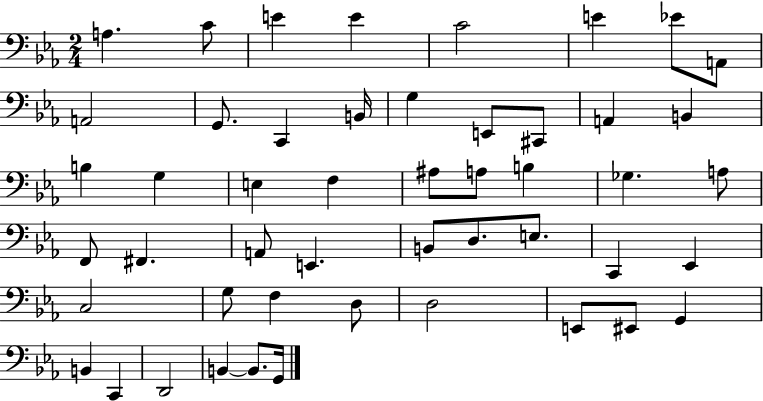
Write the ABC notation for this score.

X:1
T:
M:2/4
L:1/8
K:Eb clef=bass
=A,3 C | =E2 =E2 | C4 | =E2 _E =A,, |
=A,,4 | G,,3/2 C,,2 =B,,/2 | G,2 =E,, ^C,, | =A,,2 =B,,2 |
=B,2 G,2 | =E,2 F,2 | ^A, =A, =B,2 | _G,3 =A, |
F,, ^F,,3 | =A,, =E,,3 | =B,, D,3/2 =E,3/2 | C,,2 E,,2 |
C,4 | G, F,2 D, | D,4 | =E,, ^E,, G,,2 |
=B,,2 C,,2 | D,,4 | =B,,2- =B,,3/2 G,,/2 |]